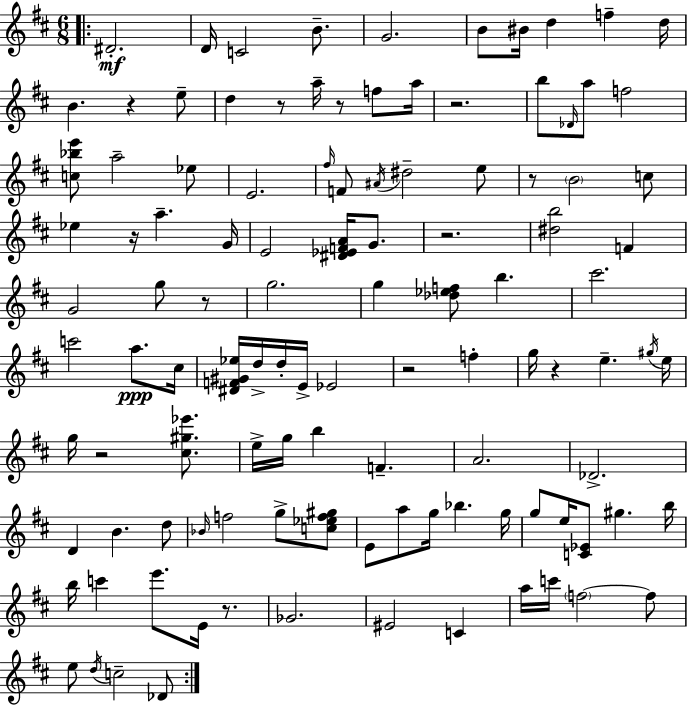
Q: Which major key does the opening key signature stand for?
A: D major